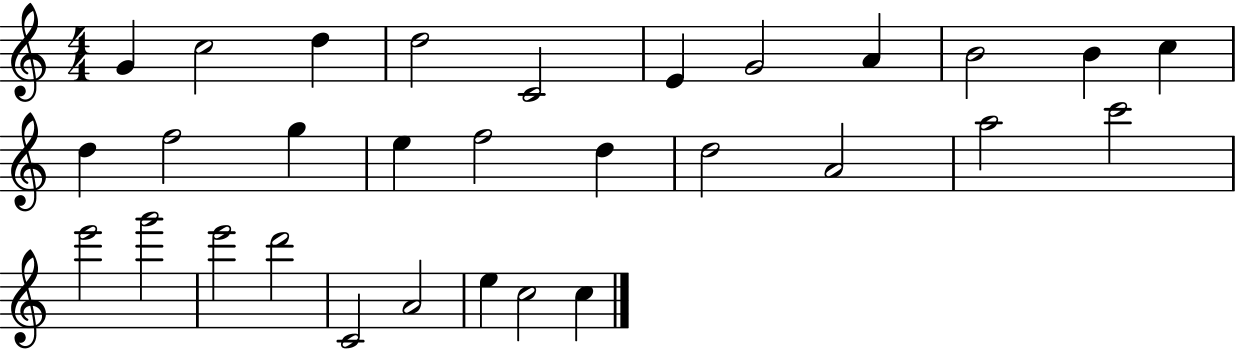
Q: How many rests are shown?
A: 0